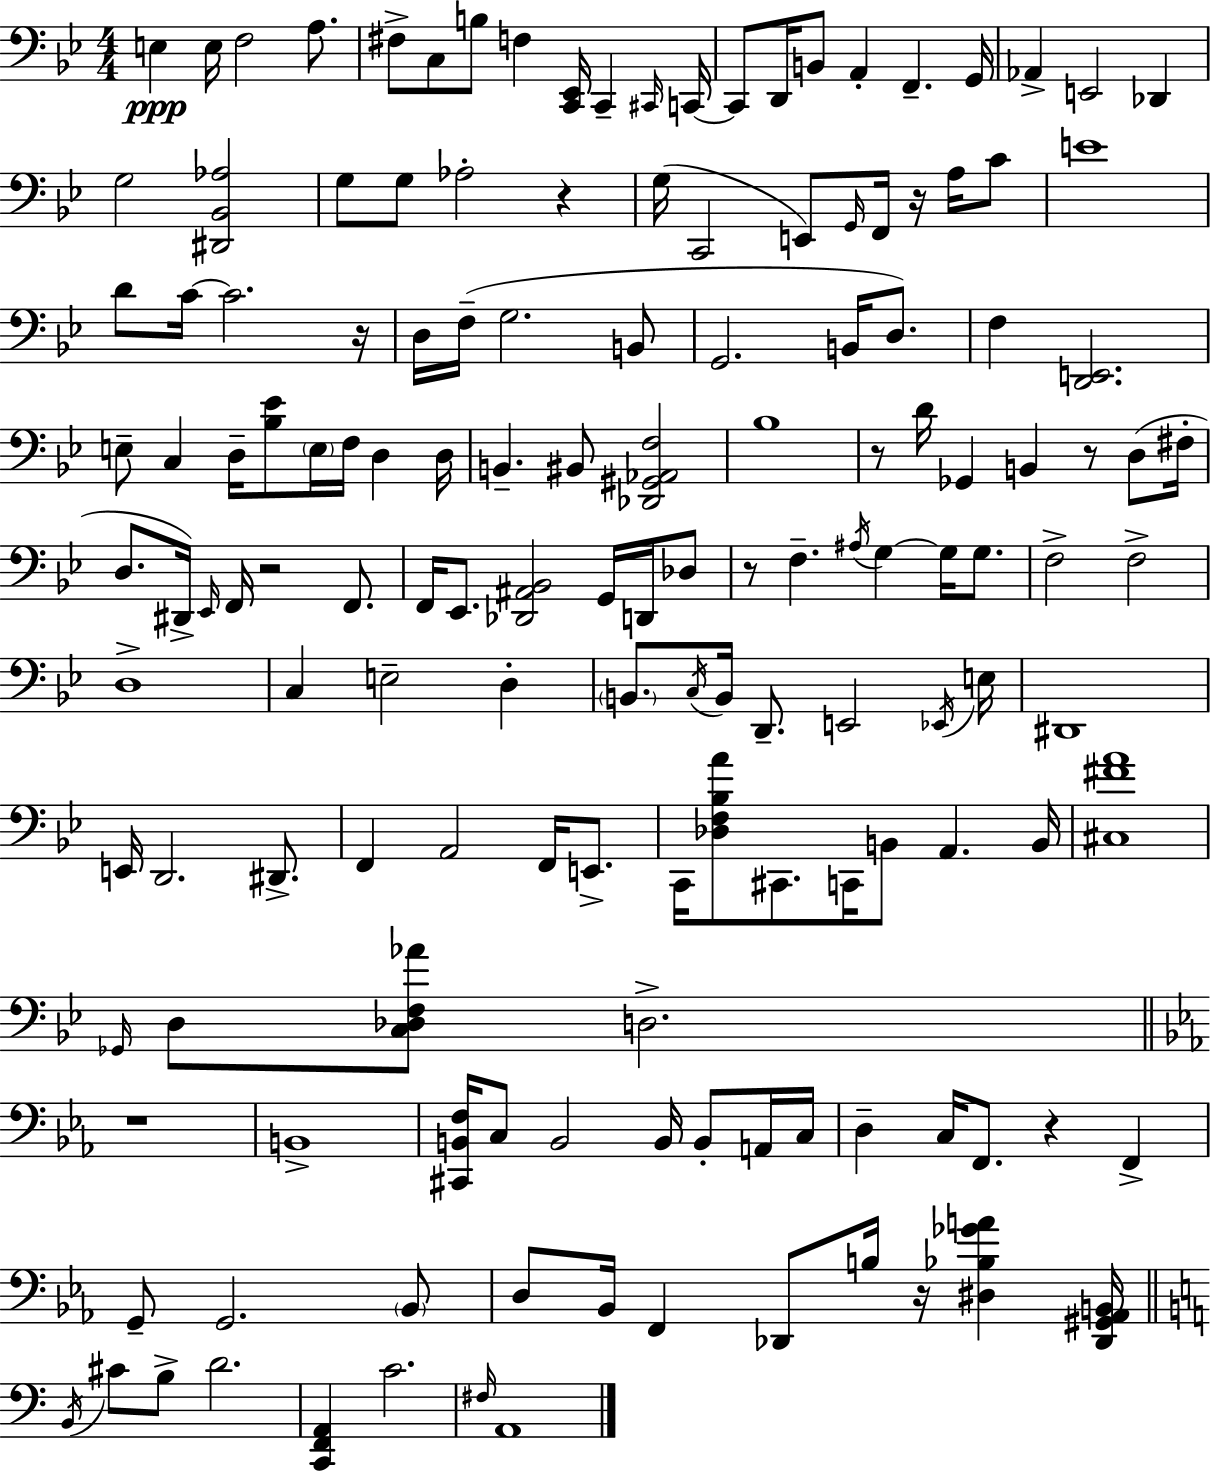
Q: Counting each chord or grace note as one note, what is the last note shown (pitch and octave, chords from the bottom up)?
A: A2